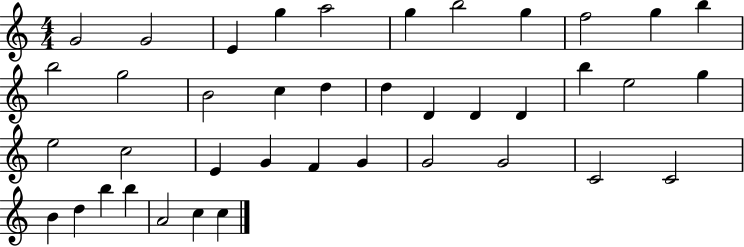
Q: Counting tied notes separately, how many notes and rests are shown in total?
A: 40